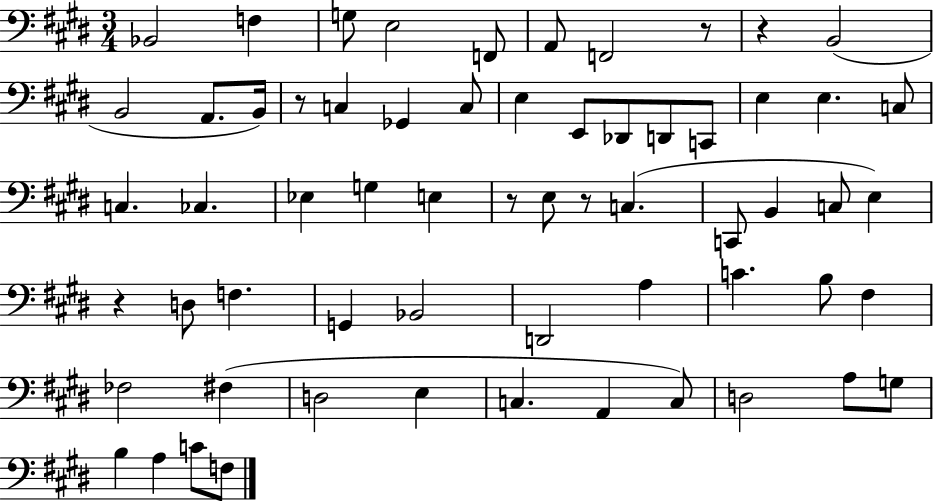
Bb2/h F3/q G3/e E3/h F2/e A2/e F2/h R/e R/q B2/h B2/h A2/e. B2/s R/e C3/q Gb2/q C3/e E3/q E2/e Db2/e D2/e C2/e E3/q E3/q. C3/e C3/q. Cb3/q. Eb3/q G3/q E3/q R/e E3/e R/e C3/q. C2/e B2/q C3/e E3/q R/q D3/e F3/q. G2/q Bb2/h D2/h A3/q C4/q. B3/e F#3/q Fb3/h F#3/q D3/h E3/q C3/q. A2/q C3/e D3/h A3/e G3/e B3/q A3/q C4/e F3/e